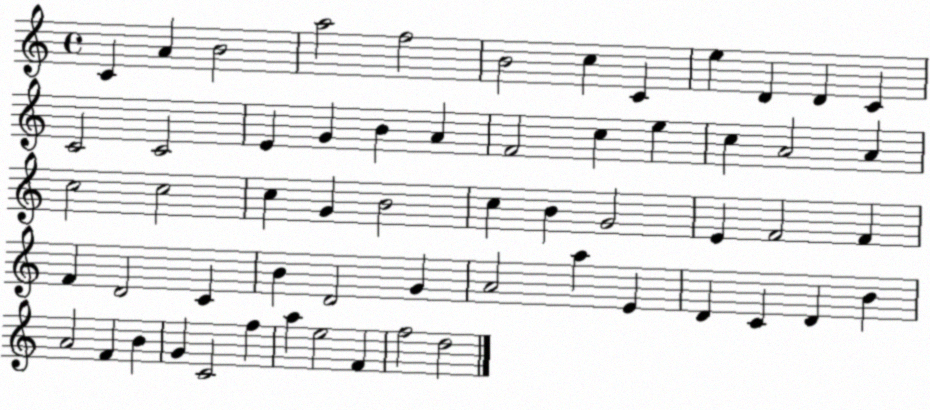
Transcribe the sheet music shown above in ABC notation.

X:1
T:
M:C
L:1/8
K:C
C2 A2 B4 | a4 f4 | B4 c2 C2 | e2 D2 D2 C2 |
C4 C4 | E2 G2 B2 A2 | F4 c2 e2 | c2 A4 A2 |
c4 c4 | c2 G2 B4 | c2 B2 G4 | E2 F4 F2 |
F2 D4 C2 | B2 D4 G2 | A4 a2 E2 | D2 C2 D2 B2 |
A4 F2 B2 | G2 C4 f2 | a2 e4 F2 | f4 d4 |]